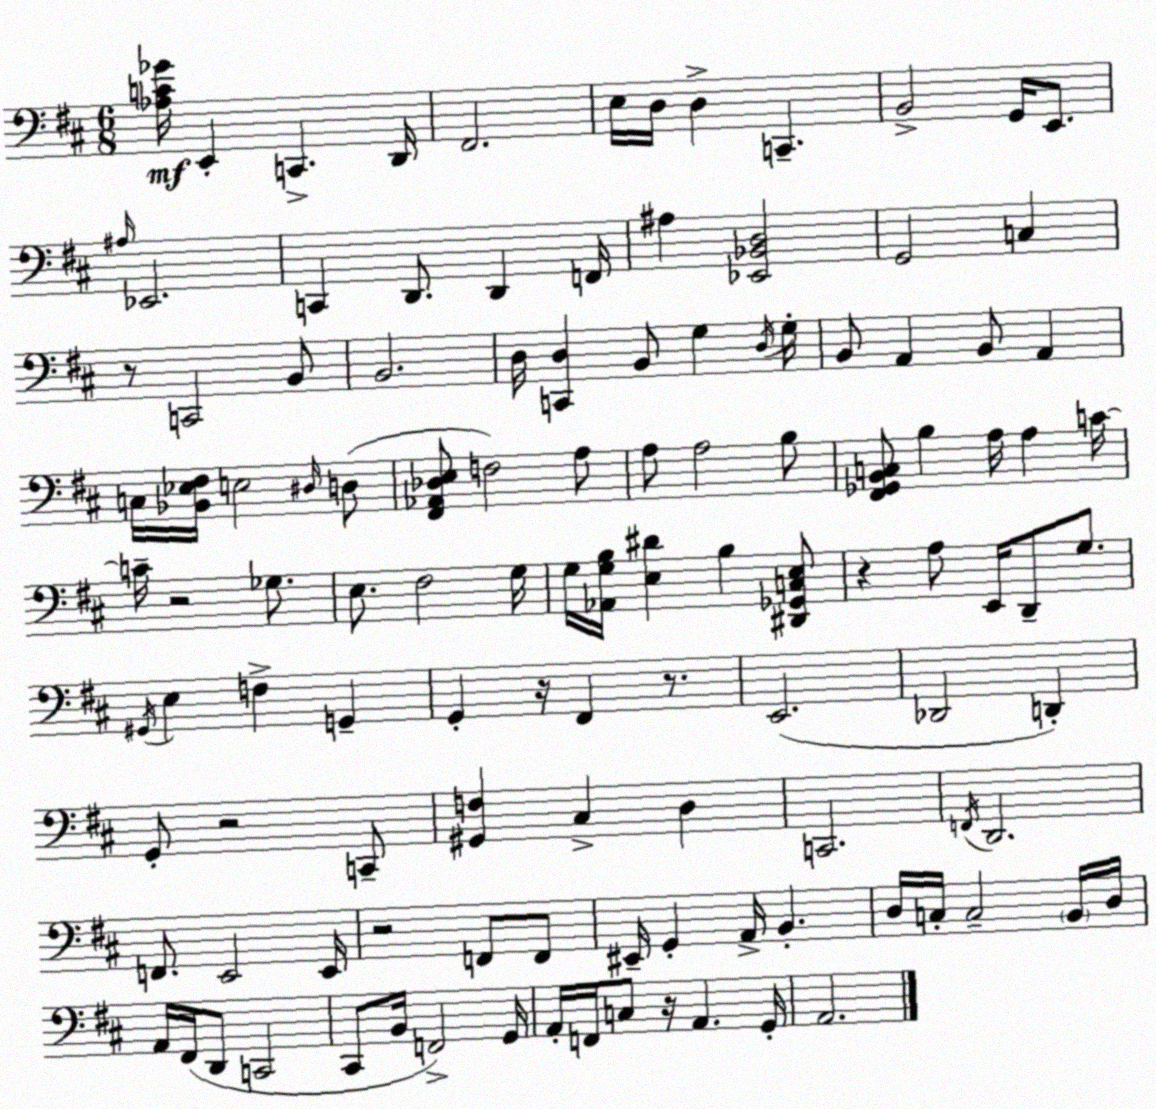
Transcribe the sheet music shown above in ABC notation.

X:1
T:
M:6/8
L:1/8
K:D clef=bass
!mf![_A,=C_G]/2 .E,,2 !accent!=C,,3 D,,/2 | F,,6 | E,/2 D,/2 !accent!D,2 !tenuto!=C,,3 | !accent!B,,4 G,,/2 E,,3/2 |
{^A,/2} _E,,6 | =C,,2 D,,3/2 D,,2 =F,,/2 | ^A,2 [_E,,_B,,D,]4 | G,,4 =C,2 |
z =C,,4 B,, | B,,6 | D,/2 [=C,,D,]2 B,, G,2 {/D,/2} .G,/2 | B,, A,,2 B,, A,,2 |
=C,/2 [_B,,_E,F,]/2 =E,4 {^D,/2} (=D, | [F,,_A,,_D,E,] =F,4) =A, | A, A,4 B, | [F,,_G,,B,,=C,] B,2 A,/2 A,2 =C/2- |
!tenuto!=C/2 z4 _G,3/2 | E,3/2 F,4 G,/2 | G,/2 [_A,,G,B,]/2 [E,^D]2 B,2 [^D,,_G,,=C,E,] | z2 A, E,,/2 !tenuto!D,, G,3/2 |
{/^G,,/2} E,2 !accent!=F,2 !tenuto!=G,,2 | .G,,2 z/2 F,,2 z3/2 | (E,,6 | _D,,4 .=D,,2) |
.G,, z4 !tenuto!=C,, | [^G,,=F,]2 !accent!C,2 D,2 | =C,,6 | {/=F,,/2} D,,6 |
=F,,3/2 E,,4 E,,/2 | z4 =F,, =F,, | !tenuto!^E,,/2 .G,,2 !accent!A,,/2 .B,,3 | D,/2 .=C,/2 !tenuto!=C,4 B,,/2 D,/2 |
A,,/2 (F,,/2 D,, =C,,4 | C,, B,,/2 !accent!=F,,4) G,,/2 | .A,,/2 =F,,/2 =C, z/2 A,,3 .G,,/2 | A,,6 |]